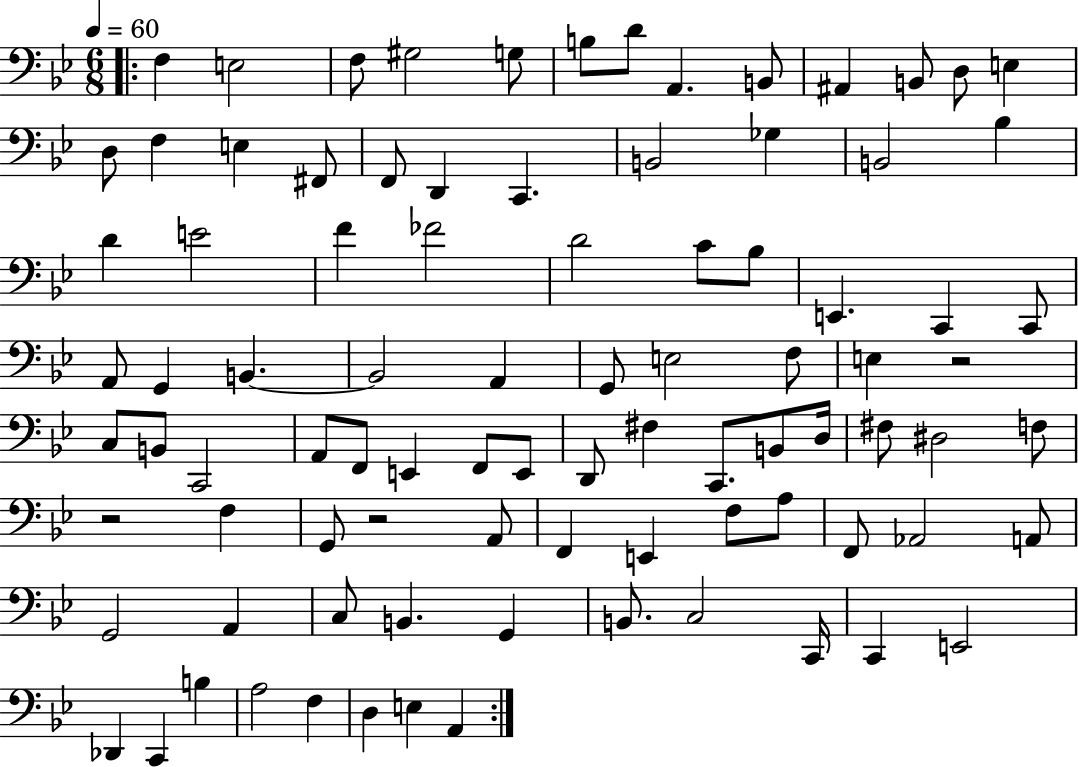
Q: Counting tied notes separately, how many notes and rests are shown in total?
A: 90